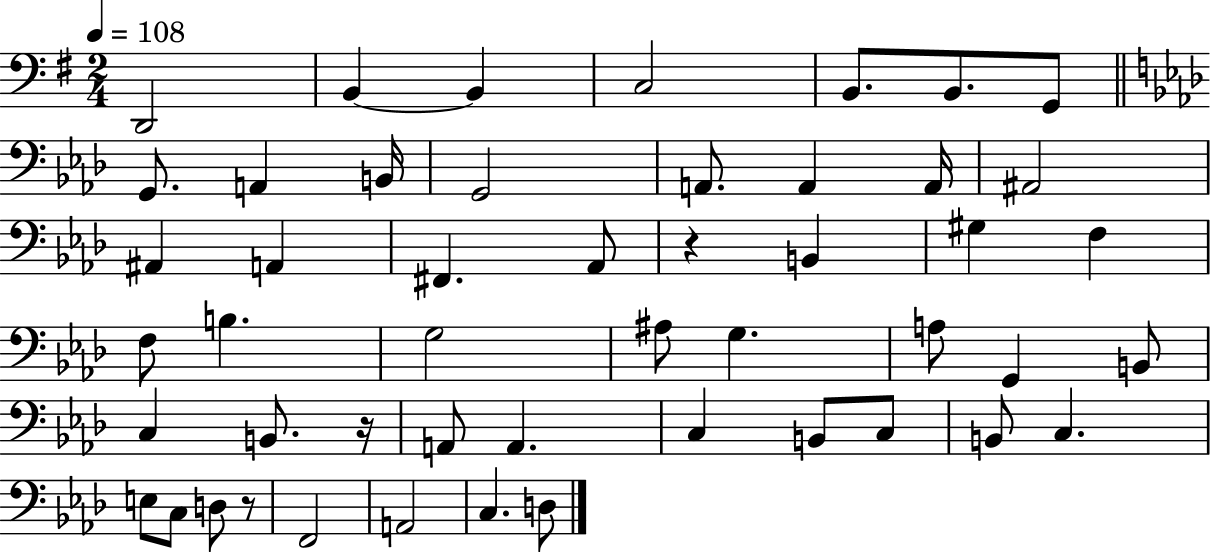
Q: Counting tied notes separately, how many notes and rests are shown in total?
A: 49